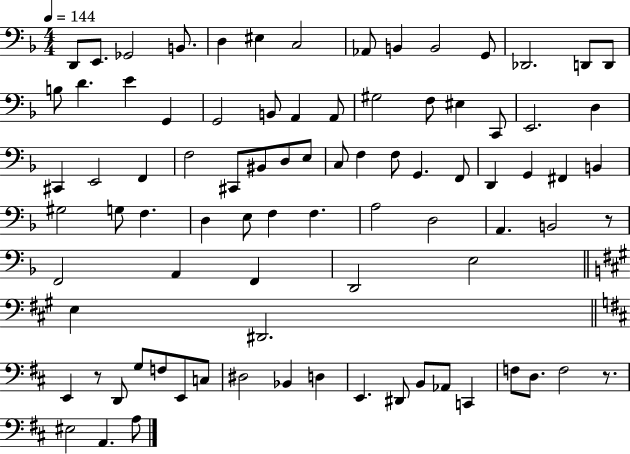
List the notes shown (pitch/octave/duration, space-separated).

D2/e E2/e. Gb2/h B2/e. D3/q E#3/q C3/h Ab2/e B2/q B2/h G2/e Db2/h. D2/e D2/e B3/e D4/q. E4/q G2/q G2/h B2/e A2/q A2/e G#3/h F3/e E#3/q C2/e E2/h. D3/q C#2/q E2/h F2/q F3/h C#2/e B#2/e D3/e E3/e C3/e F3/q F3/e G2/q. F2/e D2/q G2/q F#2/q B2/q G#3/h G3/e F3/q. D3/q E3/e F3/q F3/q. A3/h D3/h A2/q. B2/h R/e F2/h A2/q F2/q D2/h E3/h E3/q D#2/h. E2/q R/e D2/e G3/e F3/e E2/e C3/e D#3/h Bb2/q D3/q E2/q. D#2/e B2/e Ab2/e C2/q F3/e D3/e. F3/h R/e. E#3/h A2/q. A3/e